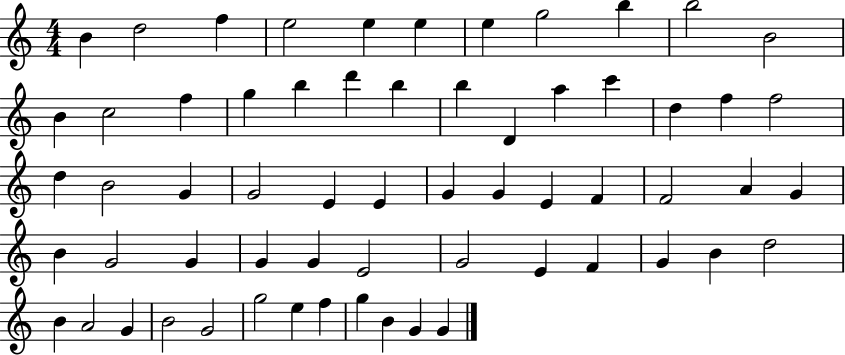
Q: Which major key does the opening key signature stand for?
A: C major